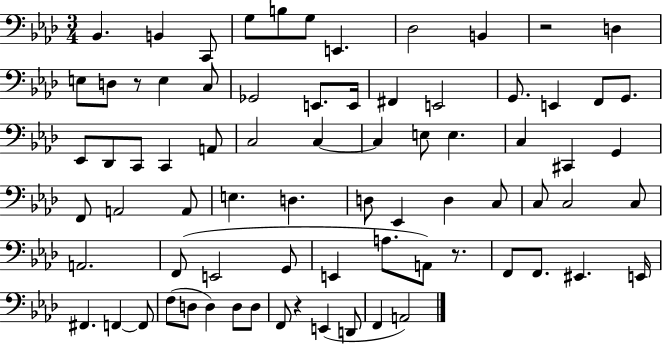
{
  \clef bass
  \numericTimeSignature
  \time 3/4
  \key aes \major
  bes,4. b,4 c,8 | g8 b8 g8 e,4. | des2 b,4 | r2 d4 | \break e8 d8 r8 e4 c8 | ges,2 e,8. e,16 | fis,4 e,2 | g,8. e,4 f,8 g,8. | \break ees,8 des,8 c,8 c,4 a,8 | c2 c4~ | c4 e8 e4. | c4 cis,4 g,4 | \break f,8 a,2 a,8 | e4. d4. | d8 ees,4 d4 c8 | c8 c2 c8 | \break a,2. | f,8( e,2 g,8 | e,4 a8. a,8) r8. | f,8 f,8. eis,4. e,16 | \break fis,4. f,4~ f,8 | f8( d8 d4) d8 d8 | f,8 r4 e,4( d,8 | f,4 a,2) | \break \bar "|."
}